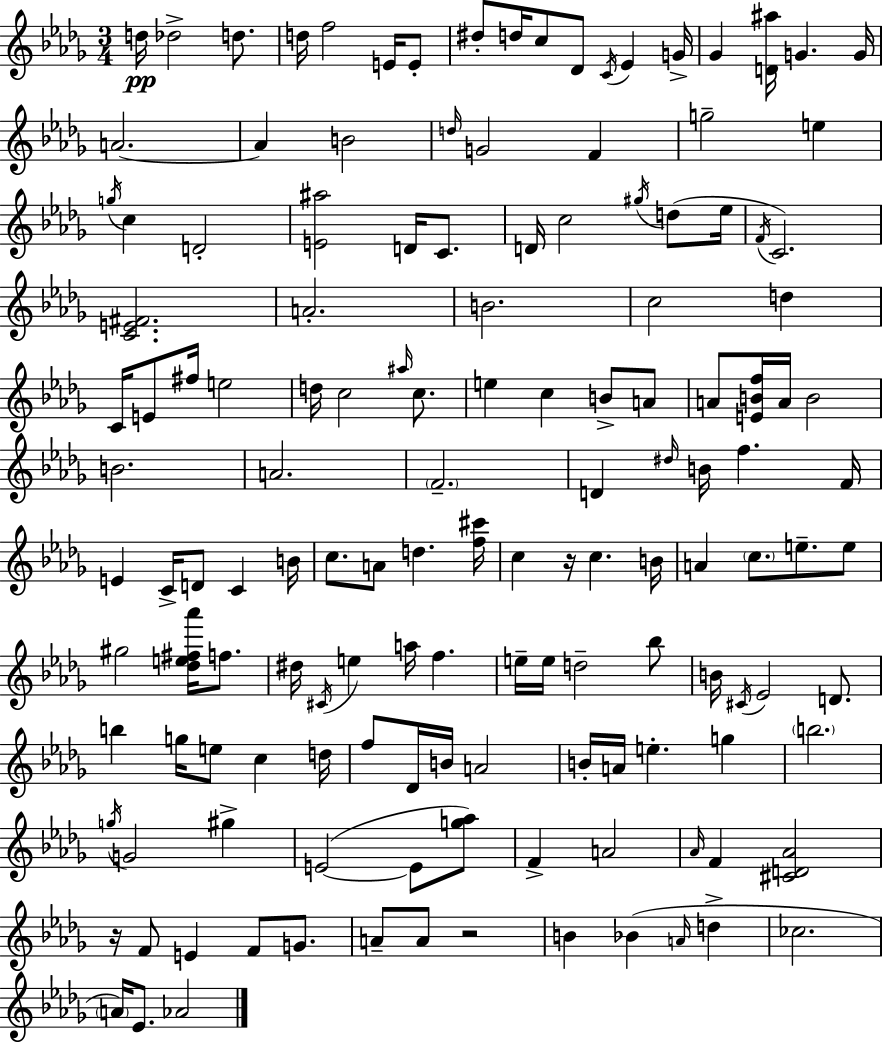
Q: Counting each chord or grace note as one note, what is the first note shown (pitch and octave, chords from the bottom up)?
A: D5